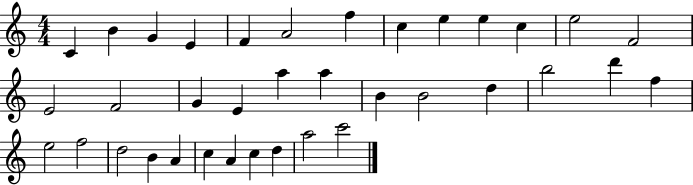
X:1
T:
M:4/4
L:1/8
K:C
C2 B2 G2 E2 | F2 A4 f2 | c2 e2 e2 c2 | e4 F4 |
E4 F4 | G2 E2 a2 a2 | B2 B4 d2 | b4 d'2 f2 |
e4 f4 | d4 B2 A2 | c2 A2 c2 d2 | a4 c'4 |]